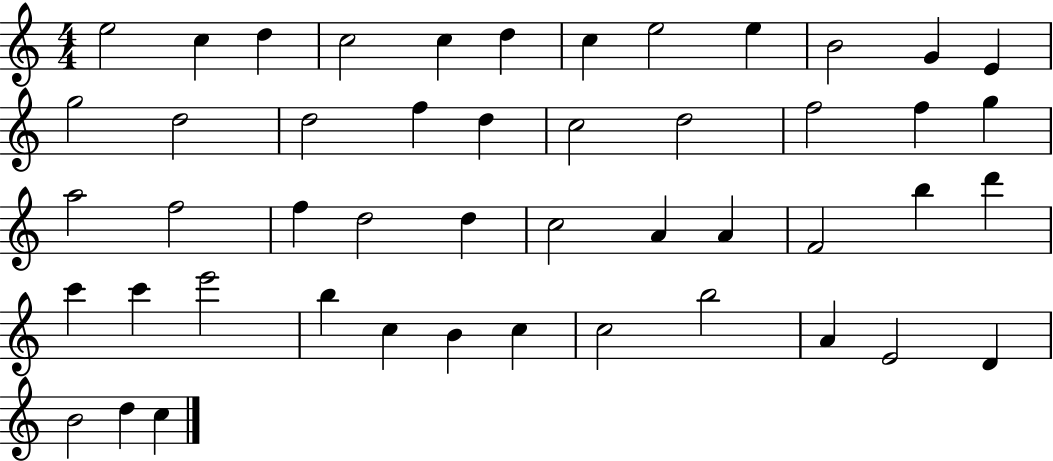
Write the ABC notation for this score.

X:1
T:
M:4/4
L:1/8
K:C
e4 c2 d2 | c4 c2 d2 | c2 e4 e2 | B4 G2 E2 |
g4 d4 | d4 f2 d2 | c4 d4 | f4 f2 g2 |
a4 f4 | f2 d4 d2 | c4 A2 A2 | F4 b2 d'2 |
c'2 c'2 e'4 | b2 c2 B2 c2 | c4 b4 | A2 E4 D2 |
B4 d2 c2 |]